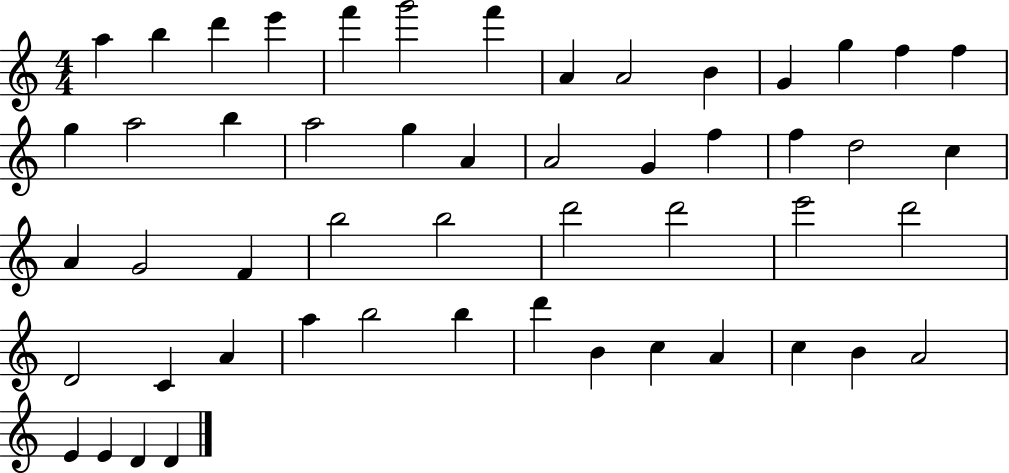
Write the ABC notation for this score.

X:1
T:
M:4/4
L:1/8
K:C
a2 b2 d'2 e'2 | f'2 g'4 f'2 | A2 A4 B2 | G2 g2 f2 f2 |
g2 a4 b2 | a4 g2 A2 | A4 G2 f2 | f2 d4 c2 |
A2 G4 F2 | b4 b4 | d'4 d'4 | e'4 d'4 |
D4 C2 A2 | a2 b4 b2 | d'2 B2 c2 A2 | c2 B2 A4 |
E2 E2 D2 D2 |]